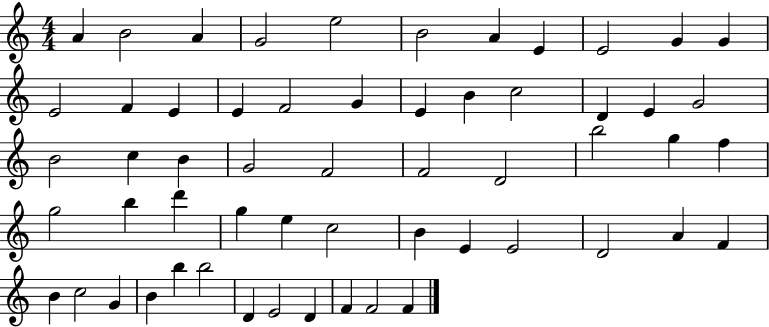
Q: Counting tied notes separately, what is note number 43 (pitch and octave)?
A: D4